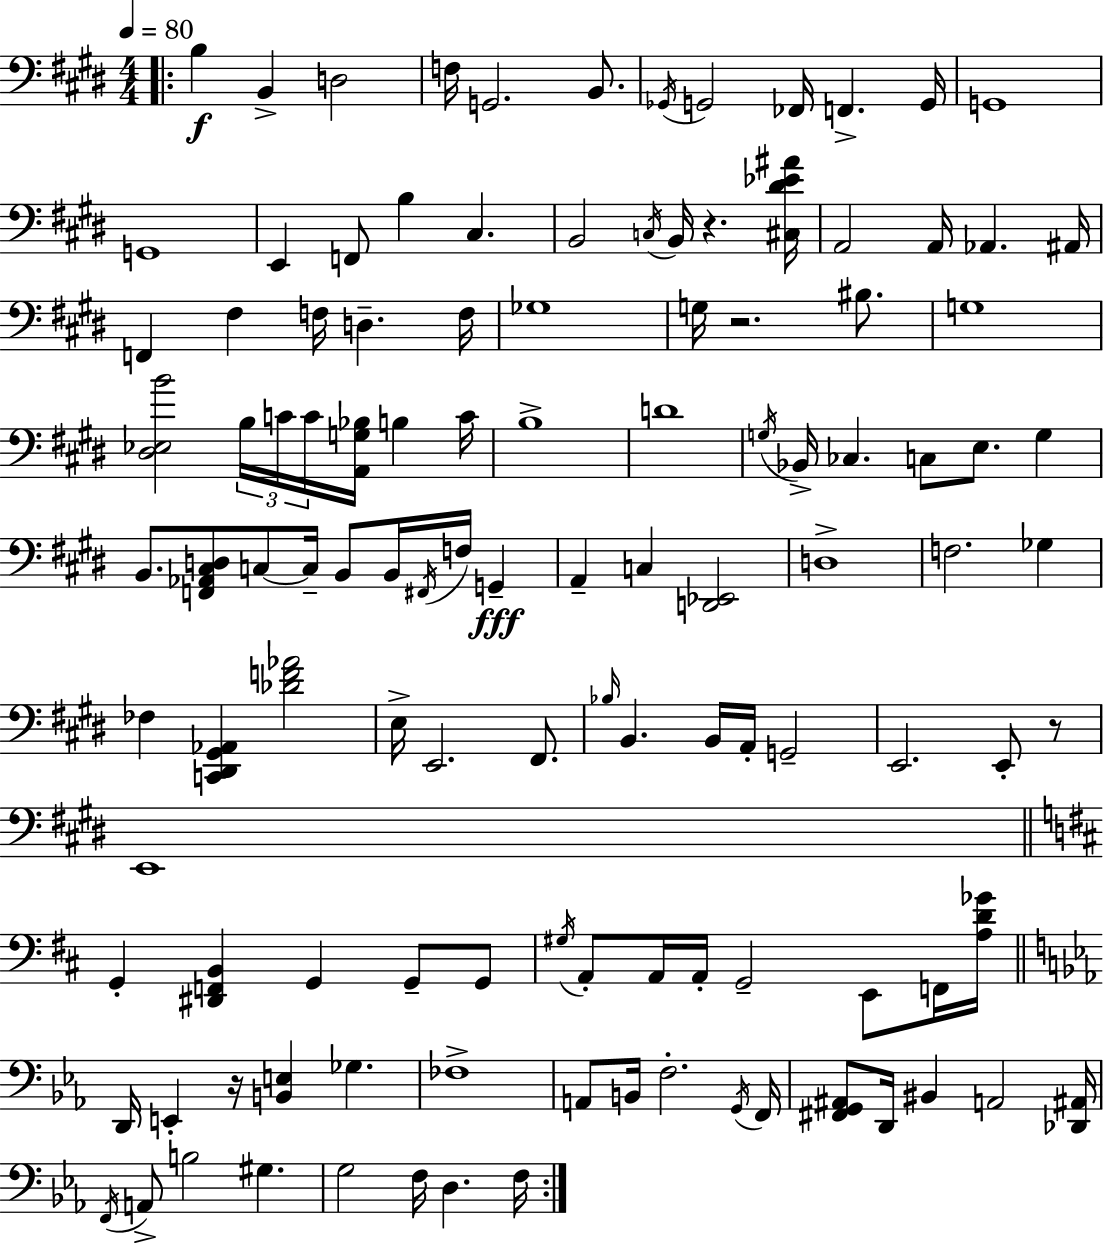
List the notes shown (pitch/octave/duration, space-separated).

B3/q B2/q D3/h F3/s G2/h. B2/e. {Gb2/s} G2/h Fb2/s F2/q. G2/s G2/w G2/w E2/q F2/e B3/q C#3/q. B2/h {C3/s} B2/s R/q. [C#3,D#4,Eb4,A#4]/s A2/h A2/s Ab2/q. A#2/s F2/q F#3/q F3/s D3/q. F3/s Gb3/w G3/s R/h. B#3/e. G3/w [D#3,Eb3,B4]/h 3(B3/s C4/s C4/s) [A2,G3,Bb3]/s B3/q C4/s B3/w D4/w {G3/s} Bb2/s Cb3/q. C3/e E3/e. G3/q B2/e. [F2,Ab2,C#3,D3]/e C3/e C3/s B2/e B2/s {F#2/s} F3/s G2/q A2/q C3/q [D2,Eb2]/h D3/w F3/h. Gb3/q Fb3/q [C2,D#2,G#2,Ab2]/q [Db4,F4,Ab4]/h E3/s E2/h. F#2/e. {Bb3/s} B2/q. B2/s A2/s G2/h E2/h. E2/e R/e E2/w G2/q [D#2,F2,B2]/q G2/q G2/e G2/e {G#3/s} A2/e A2/s A2/s G2/h E2/e F2/s [A3,D4,Gb4]/s D2/s E2/q R/s [B2,E3]/q Gb3/q. Fb3/w A2/e B2/s F3/h. {G2/s} F2/s [F#2,G2,A#2]/e D2/s B#2/q A2/h [Db2,A#2]/s {F2/s} A2/e B3/h G#3/q. G3/h F3/s D3/q. F3/s